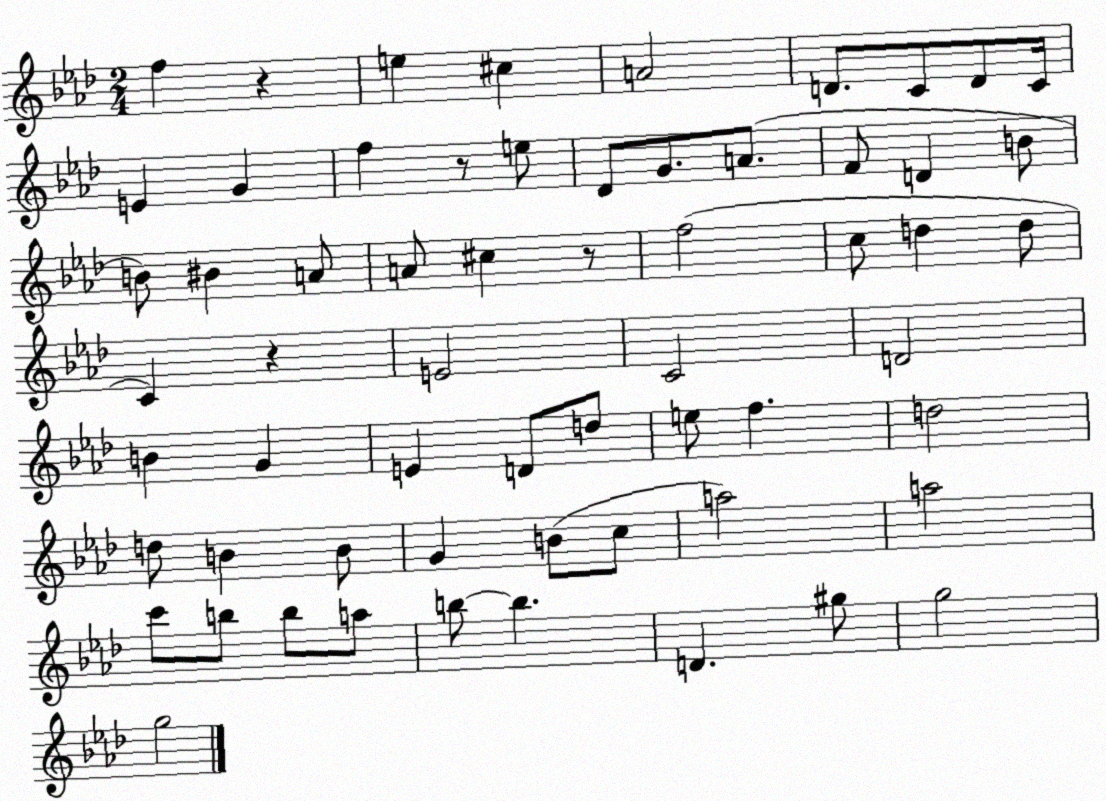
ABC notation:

X:1
T:
M:2/4
L:1/8
K:Ab
f2 z2 | =e2 ^c2 | =A4 | =D3/2 C =D C/2 |
=E2 G2 | f2 z =e | D G3/2 (=A3/2 | F =D2 =B |
=B) ^B2 =A | =A ^c2 z | (f4 | c =d2 =d |
C2) z2 | =E4 | C4 | =D4 |
=B2 G2 | =E2 =D =d | =e f3 | =d4 |
=d =B2 =B | G2 (=B c | =a4) | =a4 |
c' =b =b =a | =b- =b3 | =D3 ^g | g4 |
g4 |]